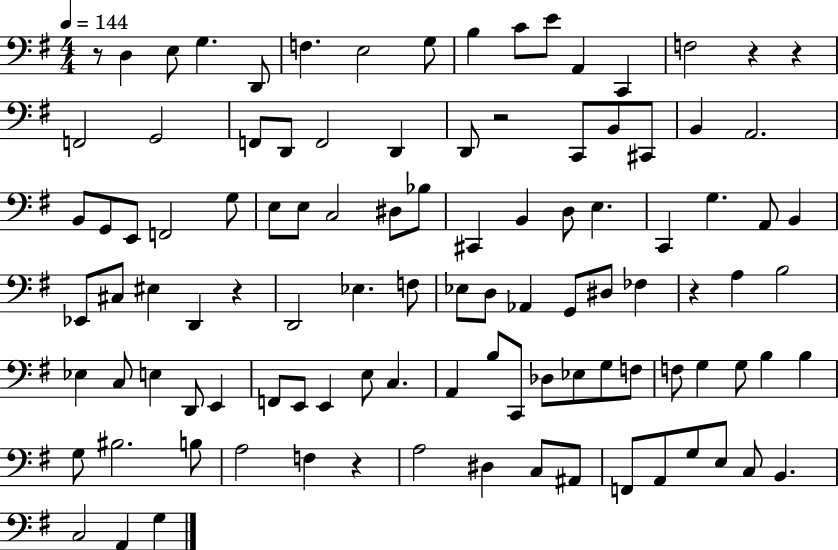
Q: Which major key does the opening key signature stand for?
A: G major